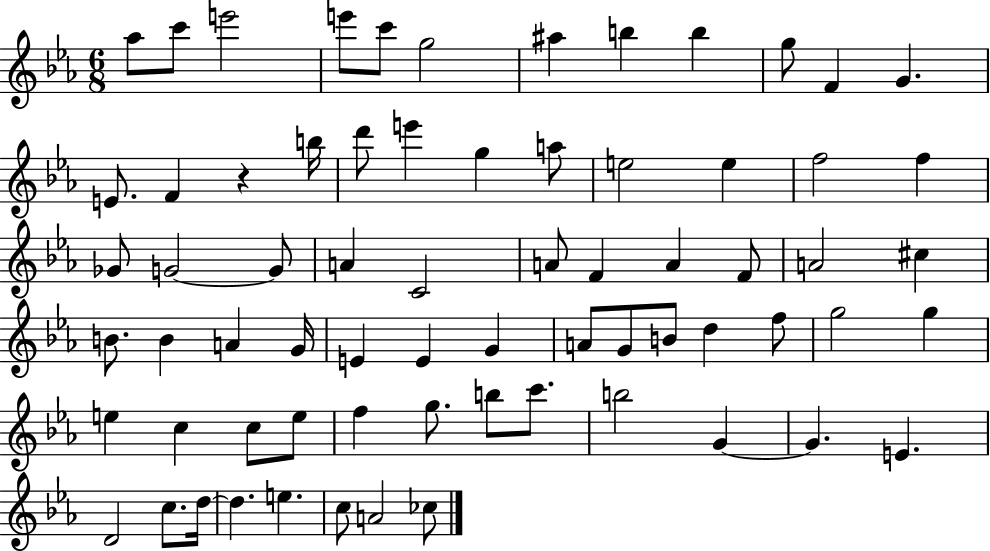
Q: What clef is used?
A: treble